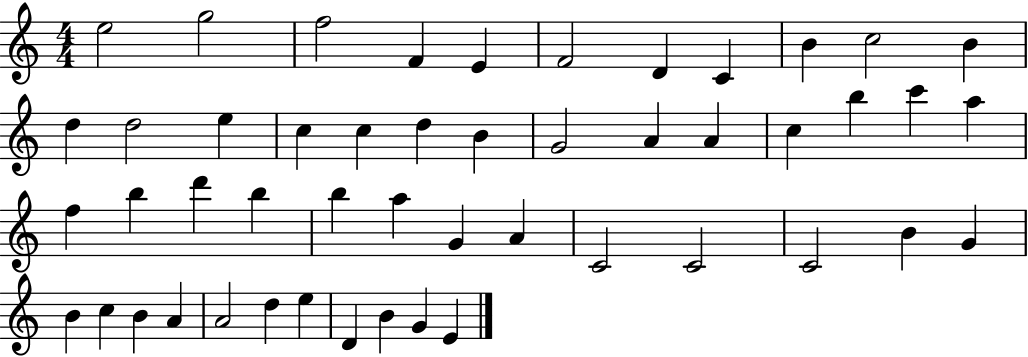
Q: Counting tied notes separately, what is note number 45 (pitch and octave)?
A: E5